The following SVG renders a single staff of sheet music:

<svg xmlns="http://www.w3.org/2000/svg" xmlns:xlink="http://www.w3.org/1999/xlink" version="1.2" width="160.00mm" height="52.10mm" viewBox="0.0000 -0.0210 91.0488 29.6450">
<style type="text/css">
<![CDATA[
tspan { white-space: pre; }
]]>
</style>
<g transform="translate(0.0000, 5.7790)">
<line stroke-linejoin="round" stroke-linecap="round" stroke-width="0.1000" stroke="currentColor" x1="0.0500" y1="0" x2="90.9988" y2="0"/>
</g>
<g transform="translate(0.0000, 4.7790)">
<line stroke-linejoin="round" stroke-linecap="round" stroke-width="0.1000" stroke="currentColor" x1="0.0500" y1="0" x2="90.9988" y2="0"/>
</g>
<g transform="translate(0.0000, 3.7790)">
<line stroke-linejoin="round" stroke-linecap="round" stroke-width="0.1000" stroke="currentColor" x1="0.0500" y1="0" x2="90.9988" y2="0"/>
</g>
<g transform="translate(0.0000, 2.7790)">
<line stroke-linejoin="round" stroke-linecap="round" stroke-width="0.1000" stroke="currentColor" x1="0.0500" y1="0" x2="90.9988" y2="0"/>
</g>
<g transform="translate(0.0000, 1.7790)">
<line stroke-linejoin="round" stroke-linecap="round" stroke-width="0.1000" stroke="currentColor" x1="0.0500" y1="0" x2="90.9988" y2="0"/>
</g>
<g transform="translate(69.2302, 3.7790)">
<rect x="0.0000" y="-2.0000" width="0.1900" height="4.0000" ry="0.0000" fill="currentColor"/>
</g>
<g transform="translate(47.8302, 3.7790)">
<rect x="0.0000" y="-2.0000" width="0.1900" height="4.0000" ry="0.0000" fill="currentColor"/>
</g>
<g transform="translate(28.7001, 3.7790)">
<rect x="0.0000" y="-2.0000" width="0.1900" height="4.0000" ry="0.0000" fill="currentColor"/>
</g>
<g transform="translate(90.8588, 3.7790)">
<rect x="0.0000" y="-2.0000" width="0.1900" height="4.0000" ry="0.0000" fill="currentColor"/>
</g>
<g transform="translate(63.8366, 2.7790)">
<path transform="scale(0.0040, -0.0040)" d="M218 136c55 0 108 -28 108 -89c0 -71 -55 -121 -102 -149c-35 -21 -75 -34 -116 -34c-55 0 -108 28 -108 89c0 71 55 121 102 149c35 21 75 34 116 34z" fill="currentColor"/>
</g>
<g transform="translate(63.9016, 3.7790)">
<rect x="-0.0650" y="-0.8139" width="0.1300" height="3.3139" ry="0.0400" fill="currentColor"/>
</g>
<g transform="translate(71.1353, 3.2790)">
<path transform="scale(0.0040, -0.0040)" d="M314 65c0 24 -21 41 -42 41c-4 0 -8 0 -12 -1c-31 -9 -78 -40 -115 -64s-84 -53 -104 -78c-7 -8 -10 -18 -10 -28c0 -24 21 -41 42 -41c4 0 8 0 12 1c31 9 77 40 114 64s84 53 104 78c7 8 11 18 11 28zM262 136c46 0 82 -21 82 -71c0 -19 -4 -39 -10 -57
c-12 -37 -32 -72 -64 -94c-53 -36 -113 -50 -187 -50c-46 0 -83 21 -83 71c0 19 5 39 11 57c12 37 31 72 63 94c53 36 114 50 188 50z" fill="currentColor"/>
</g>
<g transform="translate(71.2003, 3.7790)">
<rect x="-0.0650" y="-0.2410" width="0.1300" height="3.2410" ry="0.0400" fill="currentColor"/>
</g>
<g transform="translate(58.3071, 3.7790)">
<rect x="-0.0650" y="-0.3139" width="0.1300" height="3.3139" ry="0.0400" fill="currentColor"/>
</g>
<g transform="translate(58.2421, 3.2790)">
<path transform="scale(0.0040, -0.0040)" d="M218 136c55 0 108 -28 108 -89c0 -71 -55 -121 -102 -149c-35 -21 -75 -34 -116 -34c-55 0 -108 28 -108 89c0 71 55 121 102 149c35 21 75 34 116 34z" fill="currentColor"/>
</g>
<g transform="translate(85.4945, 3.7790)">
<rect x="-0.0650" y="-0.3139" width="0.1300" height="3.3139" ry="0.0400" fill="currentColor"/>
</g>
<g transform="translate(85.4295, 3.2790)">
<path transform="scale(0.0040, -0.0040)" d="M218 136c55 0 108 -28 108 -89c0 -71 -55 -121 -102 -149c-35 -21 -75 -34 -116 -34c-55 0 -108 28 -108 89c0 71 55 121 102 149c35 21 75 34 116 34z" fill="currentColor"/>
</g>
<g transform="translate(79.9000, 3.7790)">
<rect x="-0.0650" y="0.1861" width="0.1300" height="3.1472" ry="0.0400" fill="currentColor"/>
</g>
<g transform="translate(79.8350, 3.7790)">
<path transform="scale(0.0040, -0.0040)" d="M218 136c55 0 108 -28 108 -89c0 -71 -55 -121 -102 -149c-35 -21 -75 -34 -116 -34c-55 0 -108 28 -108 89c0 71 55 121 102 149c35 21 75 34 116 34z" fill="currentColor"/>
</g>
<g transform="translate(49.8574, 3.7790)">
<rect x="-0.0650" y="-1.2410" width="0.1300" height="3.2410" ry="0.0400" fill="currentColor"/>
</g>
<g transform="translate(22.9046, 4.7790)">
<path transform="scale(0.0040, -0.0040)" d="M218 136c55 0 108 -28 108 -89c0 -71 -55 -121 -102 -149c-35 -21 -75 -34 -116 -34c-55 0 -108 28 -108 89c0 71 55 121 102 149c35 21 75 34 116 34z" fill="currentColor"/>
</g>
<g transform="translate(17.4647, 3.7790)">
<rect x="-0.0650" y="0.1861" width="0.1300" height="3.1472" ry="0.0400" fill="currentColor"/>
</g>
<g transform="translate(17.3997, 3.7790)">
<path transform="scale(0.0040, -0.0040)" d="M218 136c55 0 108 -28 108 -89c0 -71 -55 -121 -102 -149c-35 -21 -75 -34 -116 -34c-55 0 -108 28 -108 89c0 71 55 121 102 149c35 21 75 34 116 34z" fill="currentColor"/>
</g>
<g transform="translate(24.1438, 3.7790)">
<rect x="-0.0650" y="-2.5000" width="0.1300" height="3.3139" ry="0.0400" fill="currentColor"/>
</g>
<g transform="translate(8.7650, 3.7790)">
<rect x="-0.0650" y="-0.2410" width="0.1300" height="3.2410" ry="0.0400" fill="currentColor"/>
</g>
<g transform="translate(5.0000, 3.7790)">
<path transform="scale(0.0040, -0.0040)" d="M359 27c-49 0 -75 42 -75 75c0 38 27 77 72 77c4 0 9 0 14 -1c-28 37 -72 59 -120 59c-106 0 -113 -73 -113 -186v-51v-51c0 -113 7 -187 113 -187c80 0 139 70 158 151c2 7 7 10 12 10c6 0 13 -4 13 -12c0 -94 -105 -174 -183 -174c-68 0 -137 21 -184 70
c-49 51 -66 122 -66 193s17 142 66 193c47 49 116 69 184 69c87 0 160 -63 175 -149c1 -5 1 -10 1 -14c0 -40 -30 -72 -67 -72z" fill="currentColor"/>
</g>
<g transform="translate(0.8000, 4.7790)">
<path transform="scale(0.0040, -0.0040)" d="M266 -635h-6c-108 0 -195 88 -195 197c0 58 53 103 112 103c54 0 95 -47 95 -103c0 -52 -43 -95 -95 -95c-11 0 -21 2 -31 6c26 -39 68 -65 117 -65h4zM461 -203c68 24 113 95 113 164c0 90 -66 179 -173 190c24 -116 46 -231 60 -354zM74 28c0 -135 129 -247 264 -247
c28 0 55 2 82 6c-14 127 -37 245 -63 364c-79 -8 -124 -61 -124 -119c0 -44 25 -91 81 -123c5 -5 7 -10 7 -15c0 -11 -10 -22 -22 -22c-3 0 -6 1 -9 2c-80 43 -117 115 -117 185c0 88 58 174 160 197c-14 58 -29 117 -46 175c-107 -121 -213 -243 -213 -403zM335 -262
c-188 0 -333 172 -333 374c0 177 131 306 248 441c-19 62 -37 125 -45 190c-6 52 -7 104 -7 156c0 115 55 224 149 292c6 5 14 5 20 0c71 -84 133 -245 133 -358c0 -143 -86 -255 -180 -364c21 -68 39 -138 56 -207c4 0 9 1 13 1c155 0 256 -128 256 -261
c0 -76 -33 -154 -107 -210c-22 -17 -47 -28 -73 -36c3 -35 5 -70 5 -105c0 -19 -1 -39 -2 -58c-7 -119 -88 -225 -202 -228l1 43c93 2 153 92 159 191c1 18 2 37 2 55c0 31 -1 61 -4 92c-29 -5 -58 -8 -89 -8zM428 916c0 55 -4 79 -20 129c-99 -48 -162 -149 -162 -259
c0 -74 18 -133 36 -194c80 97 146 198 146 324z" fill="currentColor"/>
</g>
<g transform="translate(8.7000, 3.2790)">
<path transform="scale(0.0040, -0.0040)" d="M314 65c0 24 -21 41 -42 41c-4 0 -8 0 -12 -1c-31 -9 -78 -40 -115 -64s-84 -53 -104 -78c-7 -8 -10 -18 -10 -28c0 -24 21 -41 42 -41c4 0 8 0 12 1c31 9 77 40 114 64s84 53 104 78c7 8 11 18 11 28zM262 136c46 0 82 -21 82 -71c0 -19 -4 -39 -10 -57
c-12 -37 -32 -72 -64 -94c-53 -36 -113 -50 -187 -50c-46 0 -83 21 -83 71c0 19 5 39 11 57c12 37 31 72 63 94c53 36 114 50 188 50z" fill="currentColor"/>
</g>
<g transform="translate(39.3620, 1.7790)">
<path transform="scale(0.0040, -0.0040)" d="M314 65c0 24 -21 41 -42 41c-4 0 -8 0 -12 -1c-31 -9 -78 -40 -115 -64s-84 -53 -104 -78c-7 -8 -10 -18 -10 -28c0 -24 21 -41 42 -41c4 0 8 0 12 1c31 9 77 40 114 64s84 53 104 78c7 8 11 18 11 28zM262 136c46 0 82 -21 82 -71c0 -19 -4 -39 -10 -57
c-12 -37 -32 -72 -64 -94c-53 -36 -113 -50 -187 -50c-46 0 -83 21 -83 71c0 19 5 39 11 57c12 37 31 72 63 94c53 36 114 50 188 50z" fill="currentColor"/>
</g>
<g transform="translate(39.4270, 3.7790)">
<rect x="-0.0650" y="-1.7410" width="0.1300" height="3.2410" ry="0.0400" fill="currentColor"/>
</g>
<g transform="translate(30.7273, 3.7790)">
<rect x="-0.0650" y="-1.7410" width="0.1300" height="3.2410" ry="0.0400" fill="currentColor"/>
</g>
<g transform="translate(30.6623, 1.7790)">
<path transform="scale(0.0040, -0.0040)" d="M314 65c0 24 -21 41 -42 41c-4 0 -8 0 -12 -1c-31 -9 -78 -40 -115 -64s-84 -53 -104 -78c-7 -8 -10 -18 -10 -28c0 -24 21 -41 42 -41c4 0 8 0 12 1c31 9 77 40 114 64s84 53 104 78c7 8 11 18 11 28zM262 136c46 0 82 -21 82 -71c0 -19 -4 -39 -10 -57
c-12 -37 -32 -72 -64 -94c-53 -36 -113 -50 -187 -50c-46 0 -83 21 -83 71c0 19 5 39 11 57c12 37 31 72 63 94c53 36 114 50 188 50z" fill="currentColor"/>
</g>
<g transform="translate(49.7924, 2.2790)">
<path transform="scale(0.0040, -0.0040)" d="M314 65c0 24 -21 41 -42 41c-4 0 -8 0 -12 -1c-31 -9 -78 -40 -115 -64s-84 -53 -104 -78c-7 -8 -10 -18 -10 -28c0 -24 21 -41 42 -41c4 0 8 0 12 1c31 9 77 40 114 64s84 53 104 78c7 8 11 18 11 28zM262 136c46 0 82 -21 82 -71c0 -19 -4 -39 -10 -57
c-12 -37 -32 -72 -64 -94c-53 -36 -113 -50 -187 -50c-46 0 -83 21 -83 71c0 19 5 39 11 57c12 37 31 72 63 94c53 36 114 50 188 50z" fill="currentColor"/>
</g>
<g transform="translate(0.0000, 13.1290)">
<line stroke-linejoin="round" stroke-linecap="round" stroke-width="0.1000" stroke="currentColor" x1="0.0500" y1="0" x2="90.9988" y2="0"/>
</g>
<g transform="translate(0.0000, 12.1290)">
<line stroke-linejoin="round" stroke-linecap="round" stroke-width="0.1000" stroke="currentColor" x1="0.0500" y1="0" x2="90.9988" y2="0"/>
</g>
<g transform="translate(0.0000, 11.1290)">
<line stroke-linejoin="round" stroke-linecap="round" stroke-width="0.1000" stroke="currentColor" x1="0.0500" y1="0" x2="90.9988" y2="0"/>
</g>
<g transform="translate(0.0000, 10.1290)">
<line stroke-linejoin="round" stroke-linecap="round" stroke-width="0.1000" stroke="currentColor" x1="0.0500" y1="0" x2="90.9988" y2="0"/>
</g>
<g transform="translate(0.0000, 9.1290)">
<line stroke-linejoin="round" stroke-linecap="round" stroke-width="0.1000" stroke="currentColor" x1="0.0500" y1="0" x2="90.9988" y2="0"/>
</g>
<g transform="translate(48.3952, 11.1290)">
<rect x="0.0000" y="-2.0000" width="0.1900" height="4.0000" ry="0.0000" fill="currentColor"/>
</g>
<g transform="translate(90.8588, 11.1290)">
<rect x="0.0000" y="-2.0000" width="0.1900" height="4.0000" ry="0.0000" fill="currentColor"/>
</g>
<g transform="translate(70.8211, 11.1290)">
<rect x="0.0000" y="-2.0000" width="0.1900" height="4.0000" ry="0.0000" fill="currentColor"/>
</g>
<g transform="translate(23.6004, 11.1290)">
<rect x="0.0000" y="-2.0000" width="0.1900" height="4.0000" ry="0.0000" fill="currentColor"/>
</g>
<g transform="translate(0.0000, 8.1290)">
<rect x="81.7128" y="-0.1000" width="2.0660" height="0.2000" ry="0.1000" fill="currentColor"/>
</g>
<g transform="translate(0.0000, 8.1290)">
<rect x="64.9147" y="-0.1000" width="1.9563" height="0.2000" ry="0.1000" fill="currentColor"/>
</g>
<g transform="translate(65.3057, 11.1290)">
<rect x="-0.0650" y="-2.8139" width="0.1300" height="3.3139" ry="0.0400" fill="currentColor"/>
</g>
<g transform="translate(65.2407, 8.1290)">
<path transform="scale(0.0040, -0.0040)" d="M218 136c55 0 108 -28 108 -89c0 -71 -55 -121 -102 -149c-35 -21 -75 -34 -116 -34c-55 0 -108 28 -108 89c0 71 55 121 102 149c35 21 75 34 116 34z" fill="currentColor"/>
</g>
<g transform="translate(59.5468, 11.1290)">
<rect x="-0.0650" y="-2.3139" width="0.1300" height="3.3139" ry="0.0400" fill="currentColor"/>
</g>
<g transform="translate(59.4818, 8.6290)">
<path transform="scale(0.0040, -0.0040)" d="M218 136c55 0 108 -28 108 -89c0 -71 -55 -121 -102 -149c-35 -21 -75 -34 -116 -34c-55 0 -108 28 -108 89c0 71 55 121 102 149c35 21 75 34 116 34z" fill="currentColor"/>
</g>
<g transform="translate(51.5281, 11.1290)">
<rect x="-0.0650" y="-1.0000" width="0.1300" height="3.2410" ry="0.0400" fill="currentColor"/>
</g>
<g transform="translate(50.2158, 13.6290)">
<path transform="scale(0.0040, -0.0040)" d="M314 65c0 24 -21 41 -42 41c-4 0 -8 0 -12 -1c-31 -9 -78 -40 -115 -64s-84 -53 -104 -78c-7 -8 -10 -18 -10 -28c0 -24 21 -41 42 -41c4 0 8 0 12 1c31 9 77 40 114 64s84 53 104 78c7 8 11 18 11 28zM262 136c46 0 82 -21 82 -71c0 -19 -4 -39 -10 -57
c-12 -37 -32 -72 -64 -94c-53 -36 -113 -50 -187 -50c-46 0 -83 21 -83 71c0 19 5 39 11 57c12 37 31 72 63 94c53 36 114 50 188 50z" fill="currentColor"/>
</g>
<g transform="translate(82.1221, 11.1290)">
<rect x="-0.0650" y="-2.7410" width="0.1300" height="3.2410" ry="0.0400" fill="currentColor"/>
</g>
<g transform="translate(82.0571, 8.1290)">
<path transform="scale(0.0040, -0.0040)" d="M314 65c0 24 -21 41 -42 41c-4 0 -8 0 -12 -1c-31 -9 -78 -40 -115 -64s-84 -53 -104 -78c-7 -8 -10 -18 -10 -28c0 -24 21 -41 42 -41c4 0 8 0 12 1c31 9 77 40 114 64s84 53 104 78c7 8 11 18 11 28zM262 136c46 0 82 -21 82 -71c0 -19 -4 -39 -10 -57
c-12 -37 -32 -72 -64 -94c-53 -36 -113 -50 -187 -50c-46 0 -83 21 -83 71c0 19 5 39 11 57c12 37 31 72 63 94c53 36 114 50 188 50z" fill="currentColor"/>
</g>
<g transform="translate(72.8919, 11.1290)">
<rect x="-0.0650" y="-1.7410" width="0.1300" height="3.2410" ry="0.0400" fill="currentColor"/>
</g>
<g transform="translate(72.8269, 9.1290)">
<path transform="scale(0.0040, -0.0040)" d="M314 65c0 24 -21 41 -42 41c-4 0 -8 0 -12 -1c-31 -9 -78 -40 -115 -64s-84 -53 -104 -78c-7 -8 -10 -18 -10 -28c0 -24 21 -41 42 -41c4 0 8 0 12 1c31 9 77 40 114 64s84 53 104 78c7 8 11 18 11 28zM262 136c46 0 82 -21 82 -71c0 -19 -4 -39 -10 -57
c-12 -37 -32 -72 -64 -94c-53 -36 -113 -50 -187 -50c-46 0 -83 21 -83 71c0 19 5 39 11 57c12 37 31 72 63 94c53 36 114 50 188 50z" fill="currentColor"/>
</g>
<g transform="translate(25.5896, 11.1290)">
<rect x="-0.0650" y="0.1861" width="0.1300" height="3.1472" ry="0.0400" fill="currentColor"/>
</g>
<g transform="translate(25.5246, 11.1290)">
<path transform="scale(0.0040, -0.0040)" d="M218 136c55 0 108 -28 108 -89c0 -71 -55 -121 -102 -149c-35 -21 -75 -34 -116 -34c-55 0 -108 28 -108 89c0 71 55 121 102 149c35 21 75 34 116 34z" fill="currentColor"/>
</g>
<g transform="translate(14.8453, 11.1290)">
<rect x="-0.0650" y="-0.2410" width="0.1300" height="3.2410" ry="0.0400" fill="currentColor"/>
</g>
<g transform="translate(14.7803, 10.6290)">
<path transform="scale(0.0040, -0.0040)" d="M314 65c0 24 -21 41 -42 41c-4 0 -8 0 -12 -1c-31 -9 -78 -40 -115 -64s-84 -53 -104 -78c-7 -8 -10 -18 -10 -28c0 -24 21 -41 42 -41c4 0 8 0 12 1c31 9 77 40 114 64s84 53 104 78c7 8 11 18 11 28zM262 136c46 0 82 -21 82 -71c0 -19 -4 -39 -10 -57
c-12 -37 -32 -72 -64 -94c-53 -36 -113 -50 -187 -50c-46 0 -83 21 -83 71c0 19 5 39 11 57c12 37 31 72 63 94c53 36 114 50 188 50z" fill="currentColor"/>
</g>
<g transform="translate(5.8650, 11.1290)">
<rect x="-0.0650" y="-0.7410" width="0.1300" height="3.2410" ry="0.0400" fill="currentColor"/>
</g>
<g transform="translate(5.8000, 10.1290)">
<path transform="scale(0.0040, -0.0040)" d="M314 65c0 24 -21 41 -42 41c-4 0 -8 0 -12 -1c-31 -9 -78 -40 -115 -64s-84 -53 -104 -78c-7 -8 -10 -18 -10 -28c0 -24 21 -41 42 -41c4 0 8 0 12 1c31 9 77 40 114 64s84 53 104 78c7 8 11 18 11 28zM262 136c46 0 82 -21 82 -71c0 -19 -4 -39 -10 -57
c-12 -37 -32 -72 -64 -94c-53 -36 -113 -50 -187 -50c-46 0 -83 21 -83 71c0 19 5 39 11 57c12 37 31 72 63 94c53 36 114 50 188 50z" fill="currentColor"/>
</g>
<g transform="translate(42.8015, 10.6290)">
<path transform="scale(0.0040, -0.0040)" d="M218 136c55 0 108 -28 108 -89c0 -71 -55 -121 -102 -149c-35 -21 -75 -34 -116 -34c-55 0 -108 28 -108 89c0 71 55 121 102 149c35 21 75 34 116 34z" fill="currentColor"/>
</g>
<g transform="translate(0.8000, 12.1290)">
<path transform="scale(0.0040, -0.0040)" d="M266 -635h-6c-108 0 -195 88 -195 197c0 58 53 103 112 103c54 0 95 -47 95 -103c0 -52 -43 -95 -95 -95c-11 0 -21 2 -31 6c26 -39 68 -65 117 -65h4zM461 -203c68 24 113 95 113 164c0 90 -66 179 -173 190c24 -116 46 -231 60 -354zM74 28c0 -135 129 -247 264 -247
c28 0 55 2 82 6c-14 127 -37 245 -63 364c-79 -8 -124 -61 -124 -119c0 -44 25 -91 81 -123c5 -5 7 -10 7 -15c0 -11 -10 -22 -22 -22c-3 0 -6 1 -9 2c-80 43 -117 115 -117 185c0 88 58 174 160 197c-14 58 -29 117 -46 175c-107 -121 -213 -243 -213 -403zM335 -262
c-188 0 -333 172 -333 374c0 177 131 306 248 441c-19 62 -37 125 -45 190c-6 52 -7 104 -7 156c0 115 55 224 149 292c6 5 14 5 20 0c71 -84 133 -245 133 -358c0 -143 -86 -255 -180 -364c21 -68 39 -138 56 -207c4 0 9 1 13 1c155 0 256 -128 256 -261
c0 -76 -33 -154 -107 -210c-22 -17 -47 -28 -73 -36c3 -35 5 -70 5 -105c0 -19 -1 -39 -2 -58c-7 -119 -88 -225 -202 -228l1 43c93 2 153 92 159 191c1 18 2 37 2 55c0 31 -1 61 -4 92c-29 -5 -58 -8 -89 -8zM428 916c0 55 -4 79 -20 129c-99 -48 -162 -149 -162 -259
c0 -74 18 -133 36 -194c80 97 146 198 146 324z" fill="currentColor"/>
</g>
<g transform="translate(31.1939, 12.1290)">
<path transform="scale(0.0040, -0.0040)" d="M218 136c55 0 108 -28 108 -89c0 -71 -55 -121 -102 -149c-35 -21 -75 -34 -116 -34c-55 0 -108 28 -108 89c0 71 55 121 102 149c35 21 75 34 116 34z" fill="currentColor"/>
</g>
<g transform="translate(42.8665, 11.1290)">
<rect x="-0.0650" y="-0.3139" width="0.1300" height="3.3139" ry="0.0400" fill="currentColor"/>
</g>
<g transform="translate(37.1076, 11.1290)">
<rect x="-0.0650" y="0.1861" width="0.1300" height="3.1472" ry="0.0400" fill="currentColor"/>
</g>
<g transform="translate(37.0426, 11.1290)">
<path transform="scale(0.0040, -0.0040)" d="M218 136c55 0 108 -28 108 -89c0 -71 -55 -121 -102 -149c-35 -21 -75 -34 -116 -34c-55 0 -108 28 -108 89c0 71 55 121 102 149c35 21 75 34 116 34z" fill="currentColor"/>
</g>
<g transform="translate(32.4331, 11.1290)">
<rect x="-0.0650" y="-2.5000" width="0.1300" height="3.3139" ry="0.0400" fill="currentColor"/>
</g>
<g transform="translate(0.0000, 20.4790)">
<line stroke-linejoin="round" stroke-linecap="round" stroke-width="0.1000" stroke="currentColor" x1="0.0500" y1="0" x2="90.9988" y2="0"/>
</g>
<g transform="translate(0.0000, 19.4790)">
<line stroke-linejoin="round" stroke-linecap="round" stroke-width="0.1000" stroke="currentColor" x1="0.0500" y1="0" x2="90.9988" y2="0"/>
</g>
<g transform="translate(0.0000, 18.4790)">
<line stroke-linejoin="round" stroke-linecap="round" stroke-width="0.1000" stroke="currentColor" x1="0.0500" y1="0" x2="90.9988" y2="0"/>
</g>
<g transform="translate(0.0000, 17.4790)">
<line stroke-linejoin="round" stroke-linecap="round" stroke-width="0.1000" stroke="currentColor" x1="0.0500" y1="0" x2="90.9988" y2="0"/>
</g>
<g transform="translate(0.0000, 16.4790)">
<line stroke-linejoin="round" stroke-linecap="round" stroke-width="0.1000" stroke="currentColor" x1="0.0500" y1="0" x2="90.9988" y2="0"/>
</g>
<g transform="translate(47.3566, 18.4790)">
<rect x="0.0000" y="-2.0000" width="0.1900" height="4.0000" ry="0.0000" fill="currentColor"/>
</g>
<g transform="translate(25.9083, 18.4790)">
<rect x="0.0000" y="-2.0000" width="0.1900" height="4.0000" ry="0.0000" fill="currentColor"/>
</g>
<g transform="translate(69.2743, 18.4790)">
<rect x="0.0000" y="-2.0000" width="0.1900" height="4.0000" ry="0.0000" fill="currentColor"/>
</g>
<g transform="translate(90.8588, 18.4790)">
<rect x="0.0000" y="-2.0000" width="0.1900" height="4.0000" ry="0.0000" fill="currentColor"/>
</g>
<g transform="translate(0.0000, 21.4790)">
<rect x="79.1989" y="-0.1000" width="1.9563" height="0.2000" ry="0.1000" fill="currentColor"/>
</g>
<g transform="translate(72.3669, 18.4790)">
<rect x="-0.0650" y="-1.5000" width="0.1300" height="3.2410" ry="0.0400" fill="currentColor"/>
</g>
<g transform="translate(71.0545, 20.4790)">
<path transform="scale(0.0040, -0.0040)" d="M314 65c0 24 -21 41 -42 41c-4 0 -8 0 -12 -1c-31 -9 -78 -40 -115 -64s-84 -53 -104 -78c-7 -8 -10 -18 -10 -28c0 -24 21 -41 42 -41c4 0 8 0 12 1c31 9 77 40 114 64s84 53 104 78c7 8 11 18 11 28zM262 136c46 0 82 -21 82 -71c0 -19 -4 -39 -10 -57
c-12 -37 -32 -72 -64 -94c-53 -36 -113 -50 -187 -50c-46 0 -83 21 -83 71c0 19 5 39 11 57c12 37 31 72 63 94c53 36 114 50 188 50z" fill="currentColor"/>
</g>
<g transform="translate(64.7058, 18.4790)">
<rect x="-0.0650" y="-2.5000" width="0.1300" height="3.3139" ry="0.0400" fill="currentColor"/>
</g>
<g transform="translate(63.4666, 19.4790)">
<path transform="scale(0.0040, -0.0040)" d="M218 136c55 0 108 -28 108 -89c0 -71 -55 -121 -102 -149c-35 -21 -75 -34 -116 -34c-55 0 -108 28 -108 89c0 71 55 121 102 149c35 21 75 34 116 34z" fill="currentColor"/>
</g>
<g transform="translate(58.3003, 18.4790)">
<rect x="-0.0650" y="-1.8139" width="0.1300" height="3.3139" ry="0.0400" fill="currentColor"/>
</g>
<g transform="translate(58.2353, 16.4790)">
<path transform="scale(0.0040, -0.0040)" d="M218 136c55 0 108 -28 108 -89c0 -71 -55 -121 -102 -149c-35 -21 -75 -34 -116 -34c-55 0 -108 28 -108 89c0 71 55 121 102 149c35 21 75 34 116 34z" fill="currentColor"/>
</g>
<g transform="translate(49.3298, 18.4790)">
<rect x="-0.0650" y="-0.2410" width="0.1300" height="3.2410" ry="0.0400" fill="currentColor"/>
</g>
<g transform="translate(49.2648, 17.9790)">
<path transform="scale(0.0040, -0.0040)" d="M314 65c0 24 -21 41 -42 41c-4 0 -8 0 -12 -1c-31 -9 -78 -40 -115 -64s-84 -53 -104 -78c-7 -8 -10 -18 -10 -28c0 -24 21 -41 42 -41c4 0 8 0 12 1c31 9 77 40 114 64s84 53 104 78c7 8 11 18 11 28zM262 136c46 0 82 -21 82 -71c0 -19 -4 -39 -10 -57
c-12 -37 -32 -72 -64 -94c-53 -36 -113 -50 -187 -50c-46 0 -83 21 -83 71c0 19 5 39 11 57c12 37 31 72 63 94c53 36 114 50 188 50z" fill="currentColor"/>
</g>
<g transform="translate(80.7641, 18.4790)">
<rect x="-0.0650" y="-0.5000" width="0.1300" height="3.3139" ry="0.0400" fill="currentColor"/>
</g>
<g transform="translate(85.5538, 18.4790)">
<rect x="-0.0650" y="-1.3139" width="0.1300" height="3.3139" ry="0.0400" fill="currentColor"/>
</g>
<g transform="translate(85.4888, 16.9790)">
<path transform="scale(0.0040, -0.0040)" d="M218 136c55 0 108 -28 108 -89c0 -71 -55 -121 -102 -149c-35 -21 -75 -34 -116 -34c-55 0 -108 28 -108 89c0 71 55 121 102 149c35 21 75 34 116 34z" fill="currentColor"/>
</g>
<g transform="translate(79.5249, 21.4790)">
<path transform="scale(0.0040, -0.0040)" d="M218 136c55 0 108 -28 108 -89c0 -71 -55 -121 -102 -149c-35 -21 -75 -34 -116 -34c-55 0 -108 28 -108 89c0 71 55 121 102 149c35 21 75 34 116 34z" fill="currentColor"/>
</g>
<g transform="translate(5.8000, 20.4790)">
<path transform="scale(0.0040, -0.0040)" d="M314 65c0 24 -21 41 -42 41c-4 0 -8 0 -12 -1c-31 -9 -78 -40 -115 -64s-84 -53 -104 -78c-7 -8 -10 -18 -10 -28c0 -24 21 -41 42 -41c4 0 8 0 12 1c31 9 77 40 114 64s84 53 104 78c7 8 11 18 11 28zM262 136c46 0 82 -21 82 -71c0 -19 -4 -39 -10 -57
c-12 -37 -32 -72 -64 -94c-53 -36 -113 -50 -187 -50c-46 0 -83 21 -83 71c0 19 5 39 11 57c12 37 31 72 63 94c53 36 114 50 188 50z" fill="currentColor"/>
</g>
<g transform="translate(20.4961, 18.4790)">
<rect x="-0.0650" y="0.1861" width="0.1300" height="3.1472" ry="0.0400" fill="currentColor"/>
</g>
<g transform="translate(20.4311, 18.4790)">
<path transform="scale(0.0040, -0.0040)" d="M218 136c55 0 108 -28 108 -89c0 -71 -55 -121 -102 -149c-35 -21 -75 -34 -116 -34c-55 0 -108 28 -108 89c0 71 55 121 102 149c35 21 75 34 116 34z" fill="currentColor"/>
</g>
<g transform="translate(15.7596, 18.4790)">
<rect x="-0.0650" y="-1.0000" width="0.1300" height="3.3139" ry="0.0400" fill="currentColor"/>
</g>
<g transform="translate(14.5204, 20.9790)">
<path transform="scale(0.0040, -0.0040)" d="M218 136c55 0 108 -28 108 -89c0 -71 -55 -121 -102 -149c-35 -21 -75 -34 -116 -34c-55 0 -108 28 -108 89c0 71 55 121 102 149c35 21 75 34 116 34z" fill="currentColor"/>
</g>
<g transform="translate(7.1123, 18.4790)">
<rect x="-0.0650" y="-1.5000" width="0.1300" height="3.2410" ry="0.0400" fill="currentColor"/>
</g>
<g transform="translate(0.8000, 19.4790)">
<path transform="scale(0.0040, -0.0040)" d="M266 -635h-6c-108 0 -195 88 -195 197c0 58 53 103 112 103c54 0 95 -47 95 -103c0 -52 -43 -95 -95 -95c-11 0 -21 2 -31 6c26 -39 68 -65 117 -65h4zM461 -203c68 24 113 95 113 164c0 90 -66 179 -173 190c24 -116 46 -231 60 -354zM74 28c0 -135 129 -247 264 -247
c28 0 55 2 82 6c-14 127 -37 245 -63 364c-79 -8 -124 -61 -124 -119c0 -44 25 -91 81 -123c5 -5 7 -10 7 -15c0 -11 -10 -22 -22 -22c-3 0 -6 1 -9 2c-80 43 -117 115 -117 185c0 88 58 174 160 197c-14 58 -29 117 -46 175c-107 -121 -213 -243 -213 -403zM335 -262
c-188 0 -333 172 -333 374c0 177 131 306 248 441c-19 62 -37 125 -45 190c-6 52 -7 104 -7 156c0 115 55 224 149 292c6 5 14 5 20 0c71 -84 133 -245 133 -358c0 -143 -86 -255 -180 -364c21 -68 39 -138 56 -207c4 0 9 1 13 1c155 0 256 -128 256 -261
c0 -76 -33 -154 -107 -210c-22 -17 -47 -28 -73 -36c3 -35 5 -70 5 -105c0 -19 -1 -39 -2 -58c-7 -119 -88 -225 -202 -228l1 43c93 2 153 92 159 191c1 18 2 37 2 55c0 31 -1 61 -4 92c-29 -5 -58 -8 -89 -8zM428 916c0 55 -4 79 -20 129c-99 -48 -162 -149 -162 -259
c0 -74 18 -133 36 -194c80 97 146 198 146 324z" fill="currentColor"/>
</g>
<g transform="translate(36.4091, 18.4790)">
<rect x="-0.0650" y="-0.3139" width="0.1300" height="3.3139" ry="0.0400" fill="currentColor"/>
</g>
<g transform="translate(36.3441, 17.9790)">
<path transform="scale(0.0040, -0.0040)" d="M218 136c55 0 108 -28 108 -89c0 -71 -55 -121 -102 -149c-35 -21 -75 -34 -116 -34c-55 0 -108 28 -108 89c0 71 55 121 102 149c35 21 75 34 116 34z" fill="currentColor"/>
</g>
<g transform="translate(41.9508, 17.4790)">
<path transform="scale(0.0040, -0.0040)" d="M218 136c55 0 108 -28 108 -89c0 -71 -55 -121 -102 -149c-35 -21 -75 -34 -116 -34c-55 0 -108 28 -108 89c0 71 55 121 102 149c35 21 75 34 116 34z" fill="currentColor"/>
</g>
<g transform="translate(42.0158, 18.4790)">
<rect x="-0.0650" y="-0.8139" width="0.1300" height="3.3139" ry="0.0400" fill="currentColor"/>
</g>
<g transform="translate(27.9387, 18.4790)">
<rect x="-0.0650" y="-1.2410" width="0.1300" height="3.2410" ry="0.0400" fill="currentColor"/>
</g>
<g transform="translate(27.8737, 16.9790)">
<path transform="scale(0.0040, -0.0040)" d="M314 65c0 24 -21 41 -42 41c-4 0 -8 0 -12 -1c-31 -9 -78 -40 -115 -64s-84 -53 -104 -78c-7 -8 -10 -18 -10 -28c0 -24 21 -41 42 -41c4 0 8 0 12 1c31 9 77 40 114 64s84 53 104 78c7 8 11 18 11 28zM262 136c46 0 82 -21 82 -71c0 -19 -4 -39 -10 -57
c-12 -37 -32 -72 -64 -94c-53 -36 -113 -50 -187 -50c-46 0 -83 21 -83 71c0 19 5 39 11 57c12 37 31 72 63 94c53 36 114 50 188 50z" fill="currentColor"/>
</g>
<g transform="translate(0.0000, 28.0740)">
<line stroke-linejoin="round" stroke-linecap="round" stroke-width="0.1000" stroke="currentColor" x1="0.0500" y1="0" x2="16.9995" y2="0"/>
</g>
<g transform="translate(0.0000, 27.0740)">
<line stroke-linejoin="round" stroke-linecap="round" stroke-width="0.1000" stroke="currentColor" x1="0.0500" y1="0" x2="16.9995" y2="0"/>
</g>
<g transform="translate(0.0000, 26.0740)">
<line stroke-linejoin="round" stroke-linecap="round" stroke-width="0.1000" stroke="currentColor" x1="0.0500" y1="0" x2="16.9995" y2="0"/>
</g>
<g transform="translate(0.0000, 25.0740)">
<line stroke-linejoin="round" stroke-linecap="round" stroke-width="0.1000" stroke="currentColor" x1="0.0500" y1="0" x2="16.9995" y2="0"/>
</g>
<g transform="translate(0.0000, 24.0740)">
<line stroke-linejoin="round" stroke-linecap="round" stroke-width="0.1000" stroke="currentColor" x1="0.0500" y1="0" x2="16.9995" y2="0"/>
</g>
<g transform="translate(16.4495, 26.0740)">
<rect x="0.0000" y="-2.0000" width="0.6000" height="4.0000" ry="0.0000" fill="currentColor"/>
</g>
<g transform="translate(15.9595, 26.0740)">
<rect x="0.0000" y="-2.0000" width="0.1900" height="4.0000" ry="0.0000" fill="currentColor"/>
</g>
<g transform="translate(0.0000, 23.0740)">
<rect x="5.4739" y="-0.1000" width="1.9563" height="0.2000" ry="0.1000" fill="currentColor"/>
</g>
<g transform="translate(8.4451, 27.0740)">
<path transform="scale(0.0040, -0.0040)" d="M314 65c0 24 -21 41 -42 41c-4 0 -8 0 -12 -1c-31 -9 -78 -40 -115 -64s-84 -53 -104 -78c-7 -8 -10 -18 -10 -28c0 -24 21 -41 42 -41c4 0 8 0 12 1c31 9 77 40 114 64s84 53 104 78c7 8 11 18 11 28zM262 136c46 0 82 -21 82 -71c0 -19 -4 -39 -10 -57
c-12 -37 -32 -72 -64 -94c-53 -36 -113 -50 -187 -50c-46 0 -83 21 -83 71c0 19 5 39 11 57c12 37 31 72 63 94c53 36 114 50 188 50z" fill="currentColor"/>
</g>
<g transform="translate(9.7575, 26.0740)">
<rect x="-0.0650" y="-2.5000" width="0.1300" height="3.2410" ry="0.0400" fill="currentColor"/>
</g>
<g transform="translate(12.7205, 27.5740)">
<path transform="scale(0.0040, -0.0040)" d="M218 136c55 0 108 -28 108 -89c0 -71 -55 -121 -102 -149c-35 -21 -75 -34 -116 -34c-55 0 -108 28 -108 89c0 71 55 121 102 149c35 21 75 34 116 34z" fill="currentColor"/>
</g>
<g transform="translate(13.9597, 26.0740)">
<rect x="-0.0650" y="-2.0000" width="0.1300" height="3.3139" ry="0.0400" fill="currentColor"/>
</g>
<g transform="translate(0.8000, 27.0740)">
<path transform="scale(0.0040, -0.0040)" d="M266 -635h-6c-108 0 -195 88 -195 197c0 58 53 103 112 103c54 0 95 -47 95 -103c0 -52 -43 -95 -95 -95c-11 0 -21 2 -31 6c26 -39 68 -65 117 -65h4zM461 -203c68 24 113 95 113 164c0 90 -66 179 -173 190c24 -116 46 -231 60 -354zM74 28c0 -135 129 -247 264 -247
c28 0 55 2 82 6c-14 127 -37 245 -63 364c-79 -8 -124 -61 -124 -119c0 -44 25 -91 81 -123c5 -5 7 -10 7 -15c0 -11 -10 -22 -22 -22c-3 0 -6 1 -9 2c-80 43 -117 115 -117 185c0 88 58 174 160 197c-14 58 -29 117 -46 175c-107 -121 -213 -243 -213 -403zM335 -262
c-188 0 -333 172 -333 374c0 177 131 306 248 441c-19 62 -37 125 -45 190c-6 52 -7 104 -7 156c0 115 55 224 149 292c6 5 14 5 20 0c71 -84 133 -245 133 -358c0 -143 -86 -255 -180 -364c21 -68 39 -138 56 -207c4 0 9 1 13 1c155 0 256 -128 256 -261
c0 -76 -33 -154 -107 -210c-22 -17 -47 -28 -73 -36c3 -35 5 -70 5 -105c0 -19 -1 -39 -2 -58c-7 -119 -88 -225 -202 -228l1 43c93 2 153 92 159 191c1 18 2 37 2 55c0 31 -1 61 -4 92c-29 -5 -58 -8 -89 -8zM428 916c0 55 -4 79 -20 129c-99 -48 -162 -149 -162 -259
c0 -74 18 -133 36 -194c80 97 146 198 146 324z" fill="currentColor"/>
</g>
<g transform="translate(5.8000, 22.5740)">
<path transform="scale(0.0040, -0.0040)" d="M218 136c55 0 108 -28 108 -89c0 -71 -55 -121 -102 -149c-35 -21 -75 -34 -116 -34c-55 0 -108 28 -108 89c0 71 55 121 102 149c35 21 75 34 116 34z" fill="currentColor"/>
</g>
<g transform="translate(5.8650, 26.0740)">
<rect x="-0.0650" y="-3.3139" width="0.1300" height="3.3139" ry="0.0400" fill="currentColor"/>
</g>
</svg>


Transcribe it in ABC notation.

X:1
T:
M:C
L:1/8
K:C
c4 B2 G2 | f4 f4 | e4 c2 d2 | c4 B2 c2 |
d4 c4 | B2 G2 B2 c2 | D4 g2 a2 | f4 a4 |
E4 D2 B2 | e4 c2 d2 | c4 f2 G2 | E4 C2 e2 |
b2 G4 F2 |]